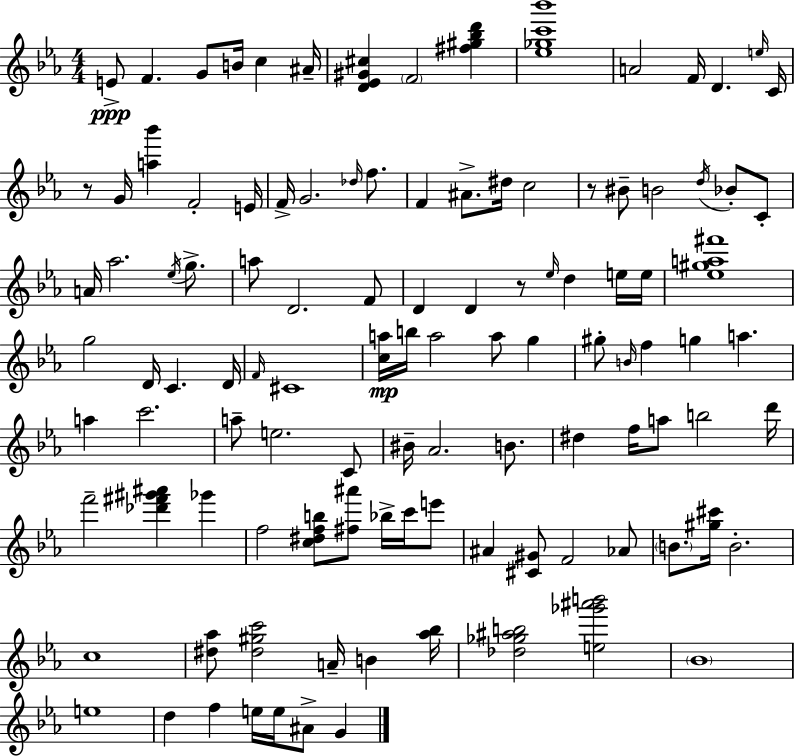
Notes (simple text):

E4/e F4/q. G4/e B4/s C5/q A#4/s [D4,Eb4,G#4,C#5]/q F4/h [F#5,G#5,Bb5,D6]/q [Eb5,Gb5,C6,Bb6]/w A4/h F4/s D4/q. {E5/s} C4/s R/e G4/s [A5,Bb6]/q F4/h E4/s F4/s G4/h. {Db5/s} F5/e. F4/q A#4/e. D#5/s C5/h R/e B#4/e B4/h {D5/s} Bb4/e C4/e A4/s Ab5/h. {Eb5/s} G5/e. A5/e D4/h. F4/e D4/q D4/q R/e {Eb5/s} D5/q E5/s E5/s [Eb5,G#5,A5,F#6]/w G5/h D4/s C4/q. D4/s {F4/s} C#4/w [C5,A5]/s B5/s A5/h A5/e G5/q G#5/e {B4/s} F5/q G5/q A5/q. A5/q C6/h. A5/e E5/h. C4/e B#4/s Ab4/h. B4/e. D#5/q F5/s A5/e B5/h D6/s F6/h [Db6,F#6,G#6,A#6]/q Gb6/q F5/h [C5,D#5,F5,B5]/e [F#5,A#6]/e Bb5/s C6/s E6/e A#4/q [C#4,G#4]/e F4/h Ab4/e B4/e. [G#5,C#6]/s B4/h. C5/w [D#5,Ab5]/e [D#5,G#5,C6]/h A4/s B4/q [Ab5,Bb5]/s [Db5,Gb5,A#5,B5]/h [E5,Gb6,A#6,B6]/h Bb4/w E5/w D5/q F5/q E5/s E5/s A#4/e G4/q